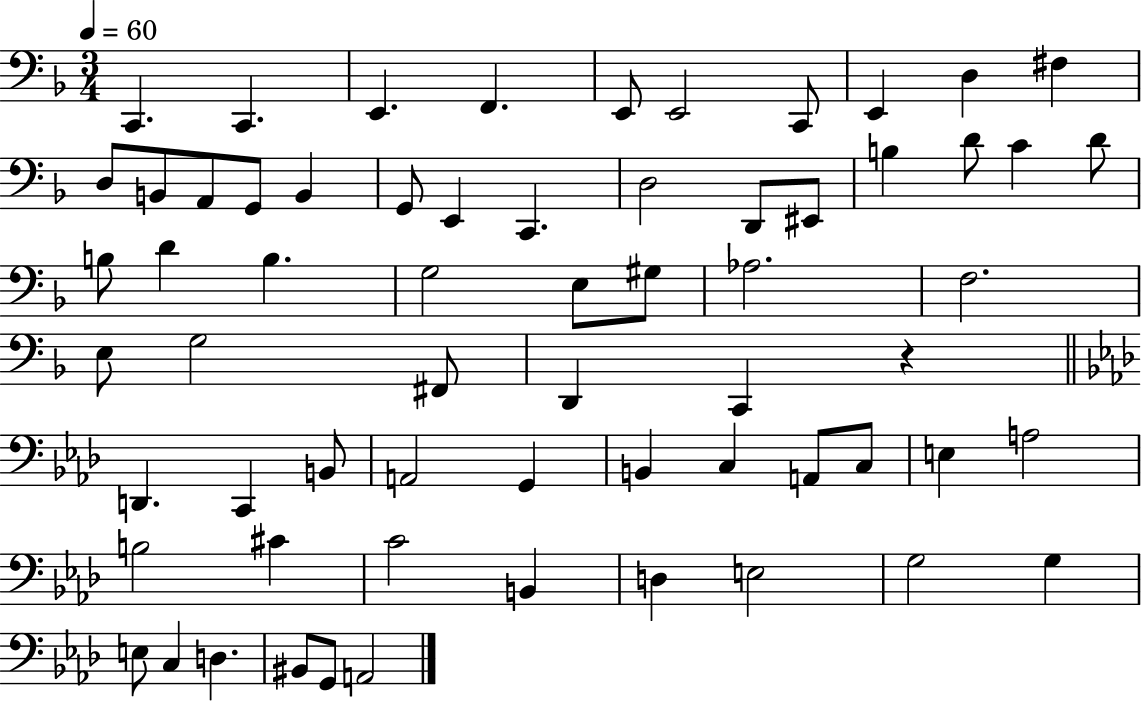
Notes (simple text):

C2/q. C2/q. E2/q. F2/q. E2/e E2/h C2/e E2/q D3/q F#3/q D3/e B2/e A2/e G2/e B2/q G2/e E2/q C2/q. D3/h D2/e E#2/e B3/q D4/e C4/q D4/e B3/e D4/q B3/q. G3/h E3/e G#3/e Ab3/h. F3/h. E3/e G3/h F#2/e D2/q C2/q R/q D2/q. C2/q B2/e A2/h G2/q B2/q C3/q A2/e C3/e E3/q A3/h B3/h C#4/q C4/h B2/q D3/q E3/h G3/h G3/q E3/e C3/q D3/q. B#2/e G2/e A2/h